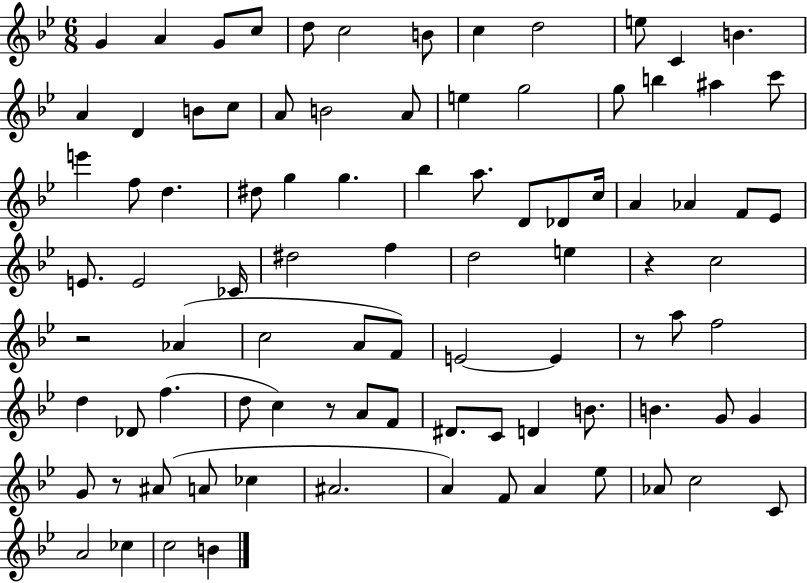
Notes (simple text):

G4/q A4/q G4/e C5/e D5/e C5/h B4/e C5/q D5/h E5/e C4/q B4/q. A4/q D4/q B4/e C5/e A4/e B4/h A4/e E5/q G5/h G5/e B5/q A#5/q C6/e E6/q F5/e D5/q. D#5/e G5/q G5/q. Bb5/q A5/e. D4/e Db4/e C5/s A4/q Ab4/q F4/e Eb4/e E4/e. E4/h Cb4/s D#5/h F5/q D5/h E5/q R/q C5/h R/h Ab4/q C5/h A4/e F4/e E4/h E4/q R/e A5/e F5/h D5/q Db4/e F5/q. D5/e C5/q R/e A4/e F4/e D#4/e. C4/e D4/q B4/e. B4/q. G4/e G4/q G4/e R/e A#4/e A4/e Cb5/q A#4/h. A4/q F4/e A4/q Eb5/e Ab4/e C5/h C4/e A4/h Cb5/q C5/h B4/q